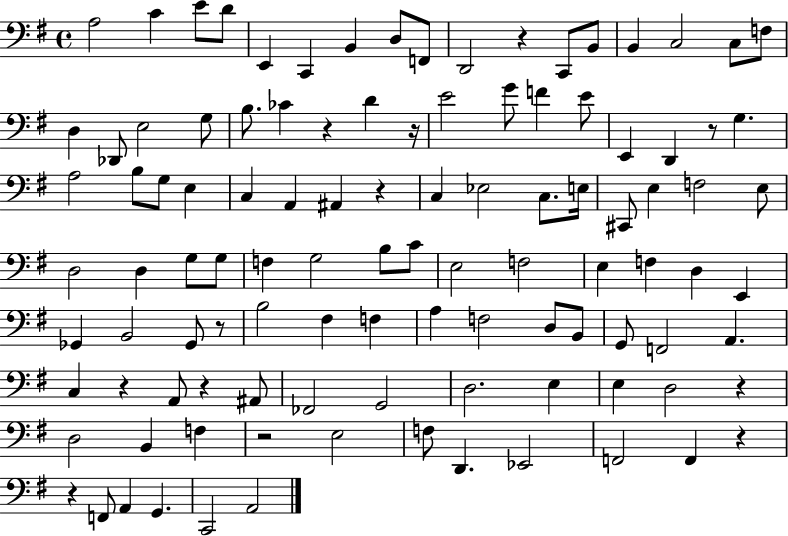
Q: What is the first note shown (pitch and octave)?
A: A3